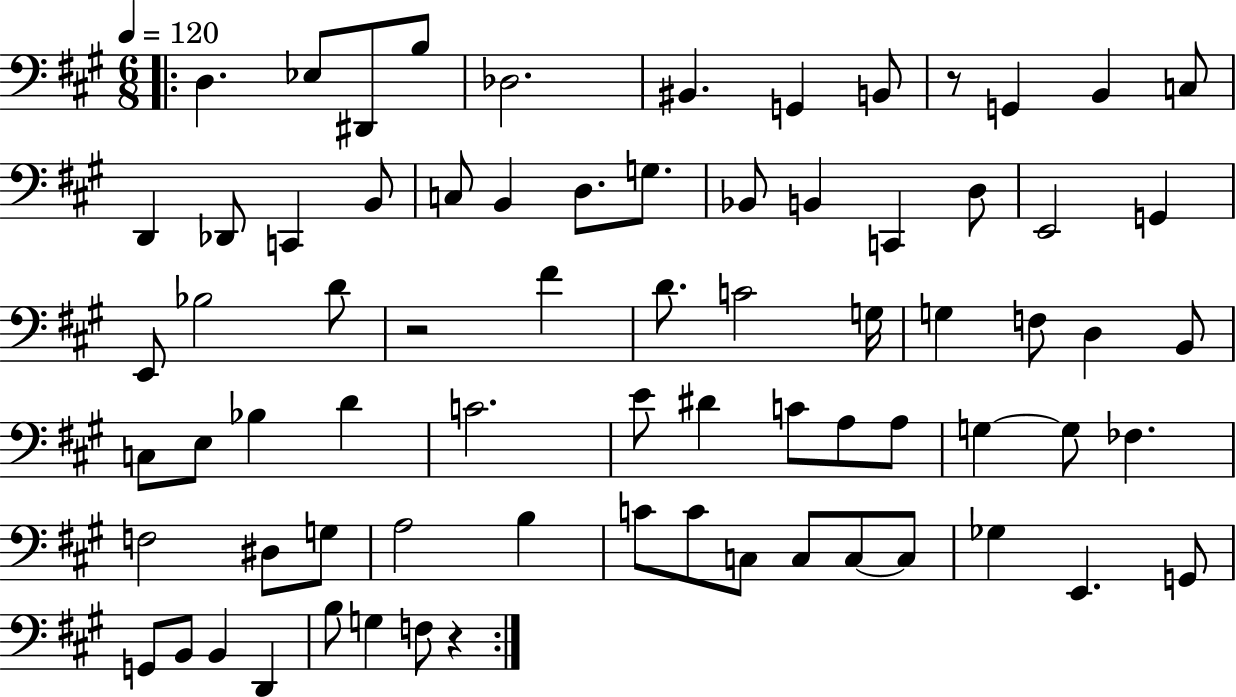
{
  \clef bass
  \numericTimeSignature
  \time 6/8
  \key a \major
  \tempo 4 = 120
  \repeat volta 2 { \bar ".|:" d4. ees8 dis,8 b8 | des2. | bis,4. g,4 b,8 | r8 g,4 b,4 c8 | \break d,4 des,8 c,4 b,8 | c8 b,4 d8. g8. | bes,8 b,4 c,4 d8 | e,2 g,4 | \break e,8 bes2 d'8 | r2 fis'4 | d'8. c'2 g16 | g4 f8 d4 b,8 | \break c8 e8 bes4 d'4 | c'2. | e'8 dis'4 c'8 a8 a8 | g4~ g8 fes4. | \break f2 dis8 g8 | a2 b4 | c'8 c'8 c8 c8 c8~ c8 | ges4 e,4. g,8 | \break g,8 b,8 b,4 d,4 | b8 g4 f8 r4 | }
}